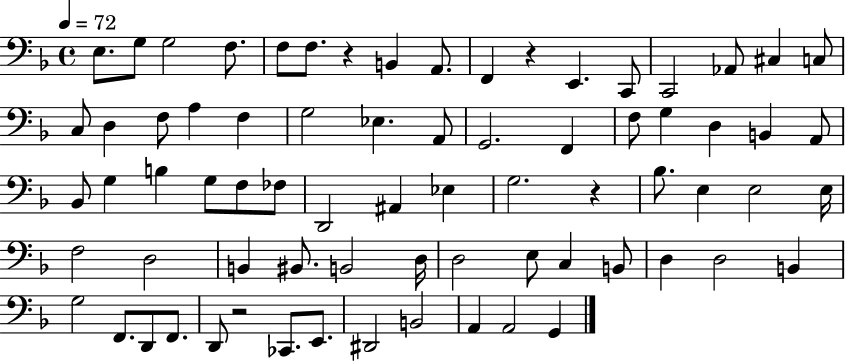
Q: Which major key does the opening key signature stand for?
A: F major